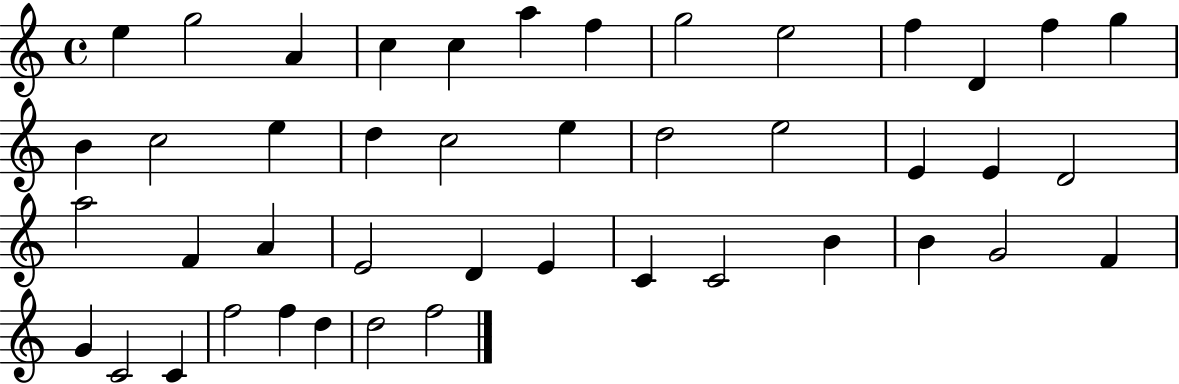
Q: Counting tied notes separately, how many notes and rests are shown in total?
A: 44